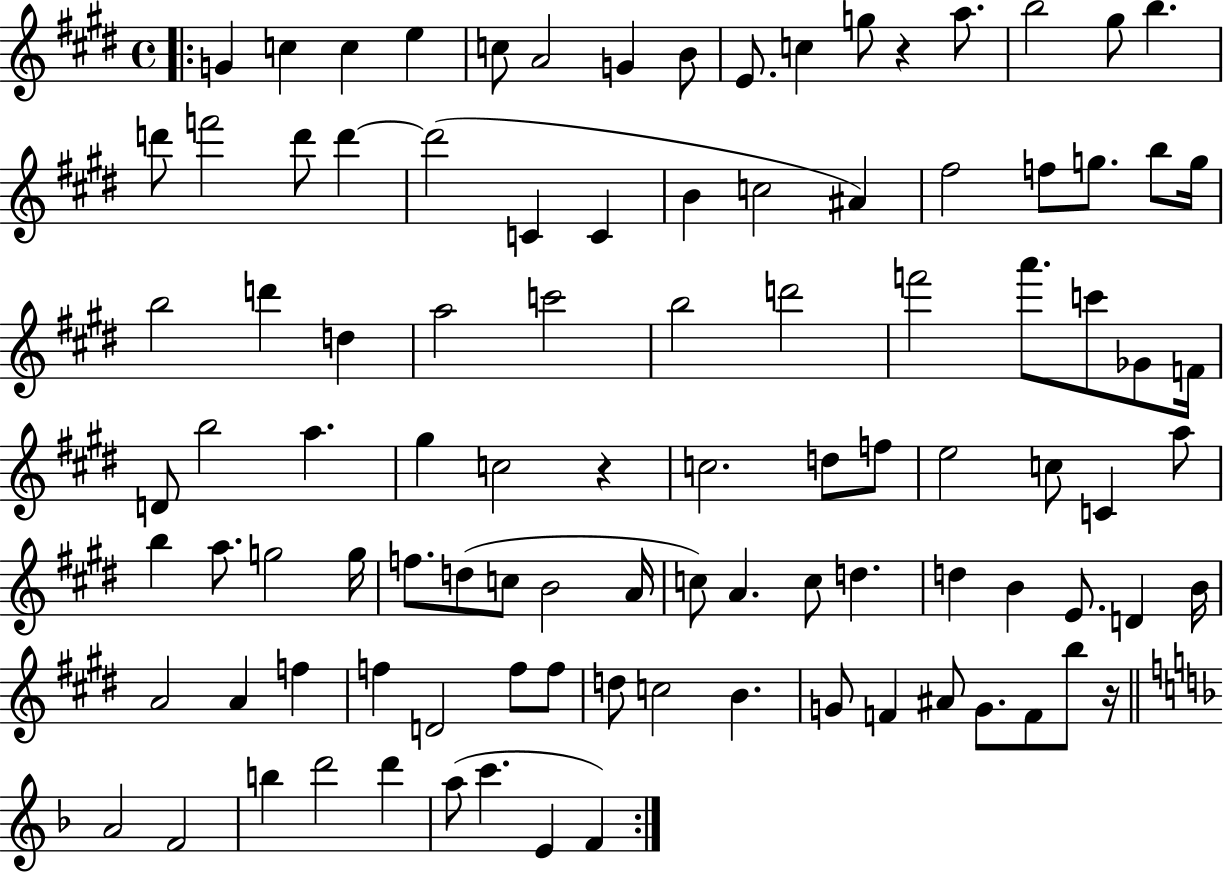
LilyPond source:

{
  \clef treble
  \time 4/4
  \defaultTimeSignature
  \key e \major
  \repeat volta 2 { \bar ".|:" g'4 c''4 c''4 e''4 | c''8 a'2 g'4 b'8 | e'8. c''4 g''8 r4 a''8. | b''2 gis''8 b''4. | \break d'''8 f'''2 d'''8 d'''4~ | d'''2( c'4 c'4 | b'4 c''2 ais'4) | fis''2 f''8 g''8. b''8 g''16 | \break b''2 d'''4 d''4 | a''2 c'''2 | b''2 d'''2 | f'''2 a'''8. c'''8 ges'8 f'16 | \break d'8 b''2 a''4. | gis''4 c''2 r4 | c''2. d''8 f''8 | e''2 c''8 c'4 a''8 | \break b''4 a''8. g''2 g''16 | f''8. d''8( c''8 b'2 a'16 | c''8) a'4. c''8 d''4. | d''4 b'4 e'8. d'4 b'16 | \break a'2 a'4 f''4 | f''4 d'2 f''8 f''8 | d''8 c''2 b'4. | g'8 f'4 ais'8 g'8. f'8 b''8 r16 | \break \bar "||" \break \key f \major a'2 f'2 | b''4 d'''2 d'''4 | a''8( c'''4. e'4 f'4) | }
}